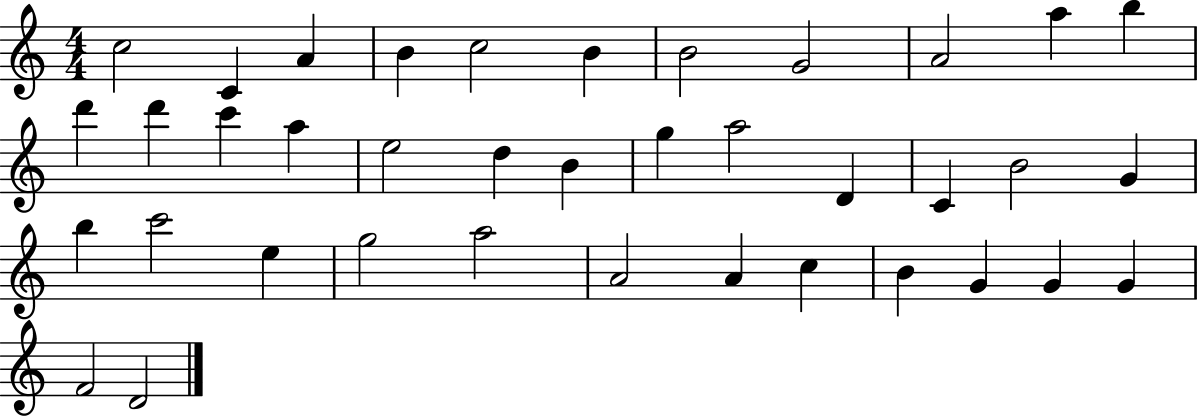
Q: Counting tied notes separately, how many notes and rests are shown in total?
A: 38